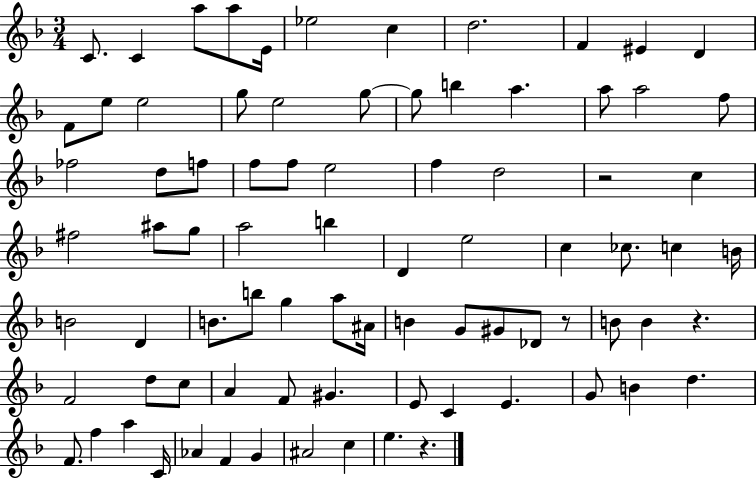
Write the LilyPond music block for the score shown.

{
  \clef treble
  \numericTimeSignature
  \time 3/4
  \key f \major
  c'8. c'4 a''8 a''8 e'16 | ees''2 c''4 | d''2. | f'4 eis'4 d'4 | \break f'8 e''8 e''2 | g''8 e''2 g''8~ | g''8 b''4 a''4. | a''8 a''2 f''8 | \break fes''2 d''8 f''8 | f''8 f''8 e''2 | f''4 d''2 | r2 c''4 | \break fis''2 ais''8 g''8 | a''2 b''4 | d'4 e''2 | c''4 ces''8. c''4 b'16 | \break b'2 d'4 | b'8. b''8 g''4 a''8 ais'16 | b'4 g'8 gis'8 des'8 r8 | b'8 b'4 r4. | \break f'2 d''8 c''8 | a'4 f'8 gis'4. | e'8 c'4 e'4. | g'8 b'4 d''4. | \break f'8. f''4 a''4 c'16 | aes'4 f'4 g'4 | ais'2 c''4 | e''4. r4. | \break \bar "|."
}